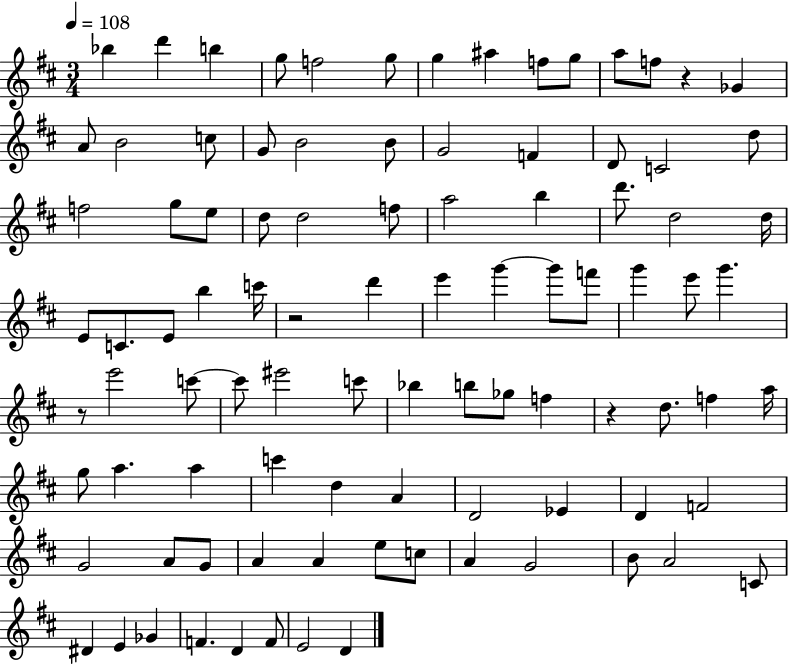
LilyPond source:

{
  \clef treble
  \numericTimeSignature
  \time 3/4
  \key d \major
  \tempo 4 = 108
  bes''4 d'''4 b''4 | g''8 f''2 g''8 | g''4 ais''4 f''8 g''8 | a''8 f''8 r4 ges'4 | \break a'8 b'2 c''8 | g'8 b'2 b'8 | g'2 f'4 | d'8 c'2 d''8 | \break f''2 g''8 e''8 | d''8 d''2 f''8 | a''2 b''4 | d'''8. d''2 d''16 | \break e'8 c'8. e'8 b''4 c'''16 | r2 d'''4 | e'''4 g'''4~ g'''8 f'''8 | g'''4 e'''8 g'''4. | \break r8 e'''2 c'''8~ | c'''8 eis'''2 c'''8 | bes''4 b''8 ges''8 f''4 | r4 d''8. f''4 a''16 | \break g''8 a''4. a''4 | c'''4 d''4 a'4 | d'2 ees'4 | d'4 f'2 | \break g'2 a'8 g'8 | a'4 a'4 e''8 c''8 | a'4 g'2 | b'8 a'2 c'8 | \break dis'4 e'4 ges'4 | f'4. d'4 f'8 | e'2 d'4 | \bar "|."
}